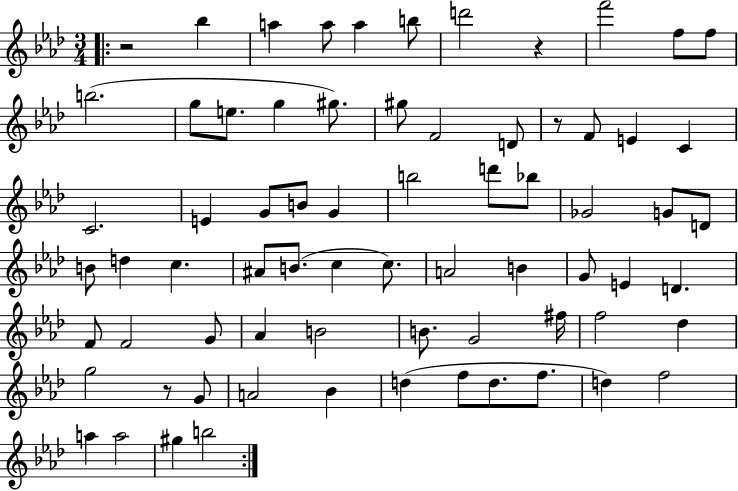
R/h Bb5/q A5/q A5/e A5/q B5/e D6/h R/q F6/h F5/e F5/e B5/h. G5/e E5/e. G5/q G#5/e. G#5/e F4/h D4/e R/e F4/e E4/q C4/q C4/h. E4/q G4/e B4/e G4/q B5/h D6/e Bb5/e Gb4/h G4/e D4/e B4/e D5/q C5/q. A#4/e B4/e. C5/q C5/e. A4/h B4/q G4/e E4/q D4/q. F4/e F4/h G4/e Ab4/q B4/h B4/e. G4/h F#5/s F5/h Db5/q G5/h R/e G4/e A4/h Bb4/q D5/q F5/e D5/e. F5/e. D5/q F5/h A5/q A5/h G#5/q B5/h